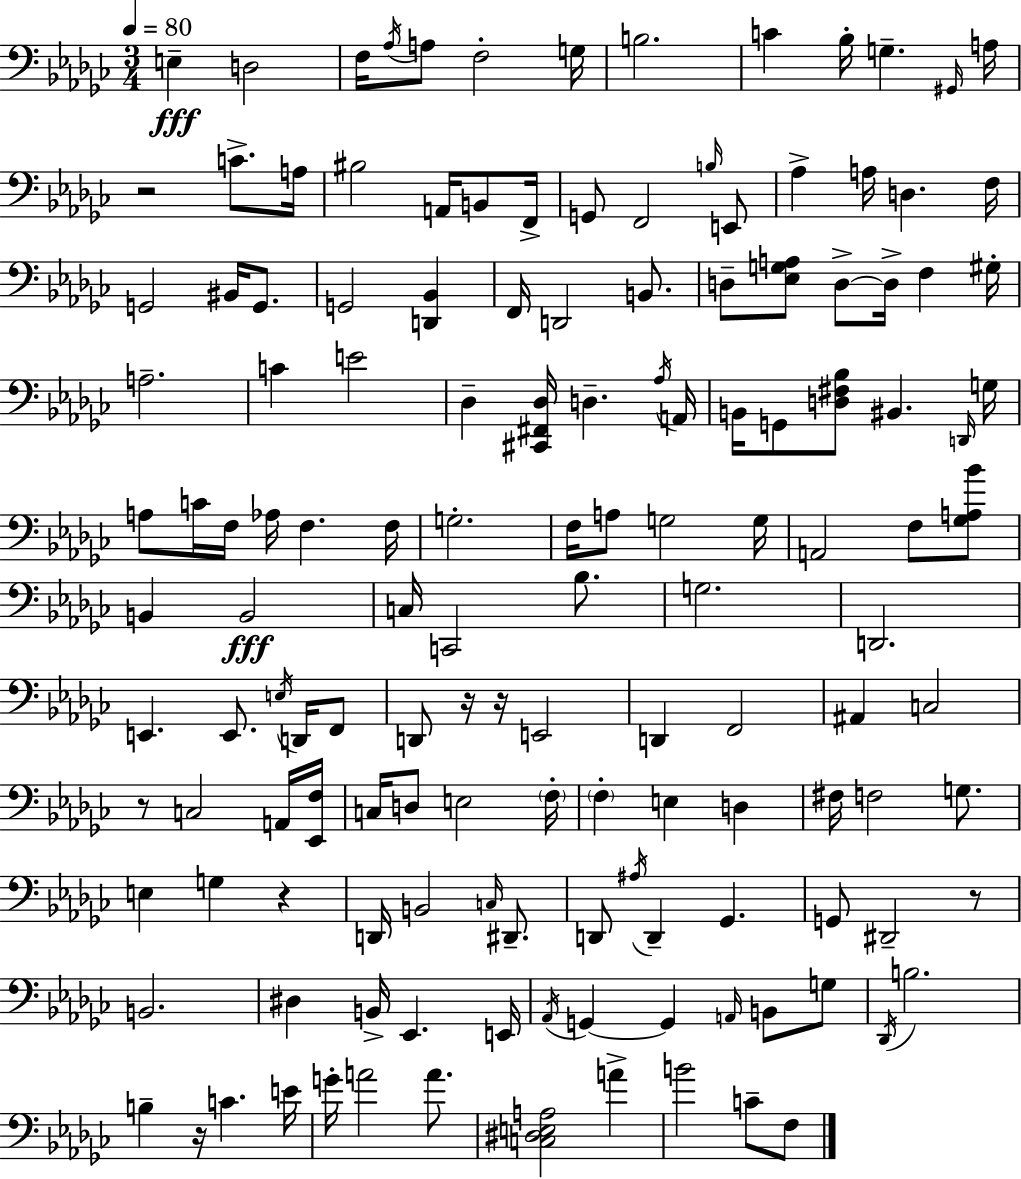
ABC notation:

X:1
T:
M:3/4
L:1/8
Q:1/4=80
K:Ebm clef=bass
!fff!!tenuto!=E,2 =D,4 | F,/2 {/A,/2} =A, .F,4 =G,/2 | =B,6 | =C2 .B,/2 !tenuto!=G,3 {^G,,/2} =A,/2 |
z4 !accent!=C3/2 =A,/2 | ^B,4 =A,,/2 =B,, !accent!F,,/2 | =G,, F,,4 {=B,/2} =E,, | !accent!A,2 =A,/2 =D,3 F,/2 |
=G,,4 ^B,,/2 =G,,3/2 | =G,,4 [=D,,B,,]2 | F,,/2 =D,,4 =B,,3/2 | !tenuto!=D, [E,=G,=A,] !accent!=D,- !accent!=D,/2 F,2 .^G,/2 |
!tenuto!=A,6 | =C2 =E4 | !tenuto!D,2 [^C,,^F,,D,]/2 !tenuto!=D,3 {/A,/2} =A,,/2 | =B,,/2 =G,, [=D,^F,_B,] ^B,,3 {=D,,/2} =G,/2 |
=A, =C/2 F,/2 _A,/2 F,3 F,/2 | .=G,6 | F,/2 =A, =G,4 =G,/2 | =A,,4 F, [G,=A,B] |
=B,,2 !fff!=B,,4 | =C,/2 =C,,4 B,3/2 | =G,6 | =D,,6 |
=E,,3 =E,,3/2 {/=E,/2} =D,,/2 F,, | =D,, z/2 z/2 =E,,4 | =D,,2 F,,4 | ^A,,2 =C,4 |
z =C,4 =A,,/2 [E,,F,]/2 | =C,/2 =D, =E,4 .F,/2 | .F,2 =E,2 =D,2 | ^F,/2 =F,4 =G,3/2 |
=E,2 =G,2 z2 | =D,,/2 =B,,4 {=C,/2} !tenuto!^D,,3/2 | =D,, {/^A,/2} !tenuto!=D,,2 G,,3 | =G,, !tenuto!^D,,4 z |
=B,,6 | ^D,2 !accent!=B,,/2 E,,3 =E,,/2 | {/A,,/2} =G,,2- =G,,2 {=A,,/2} =B,, =G, | {/D,,/2} =B,6 |
!tenuto!=B,2 z/2 =C3 =E/2 | .=G/2 =A4 =A3/2 | [=C,^D,=E,=A,]4 !accent!=A2 | =B4 !tenuto!=C F, |]